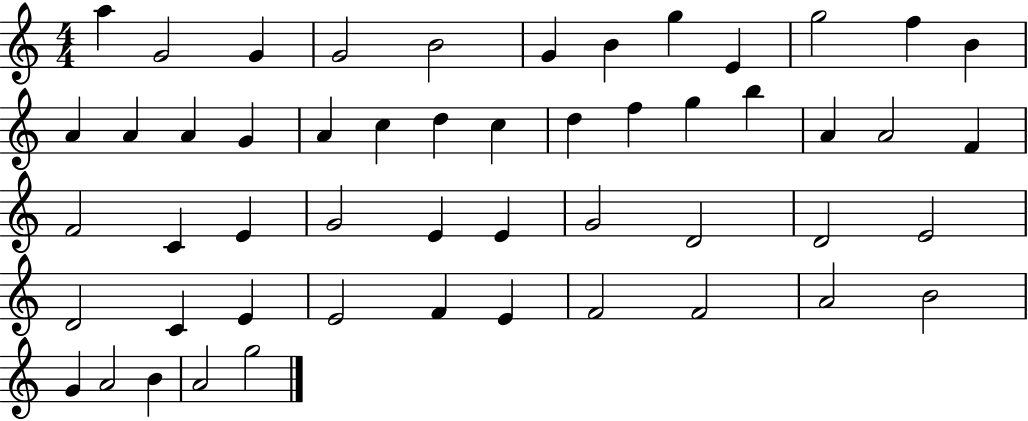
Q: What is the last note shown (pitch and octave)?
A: G5